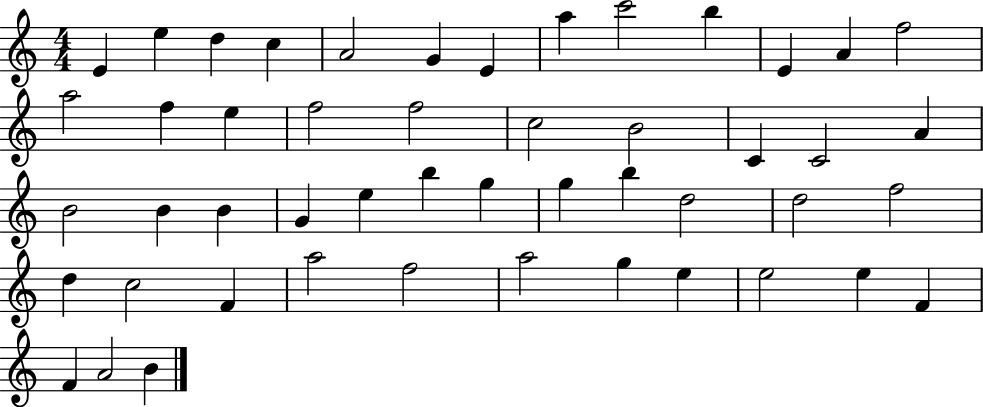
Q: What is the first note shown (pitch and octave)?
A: E4